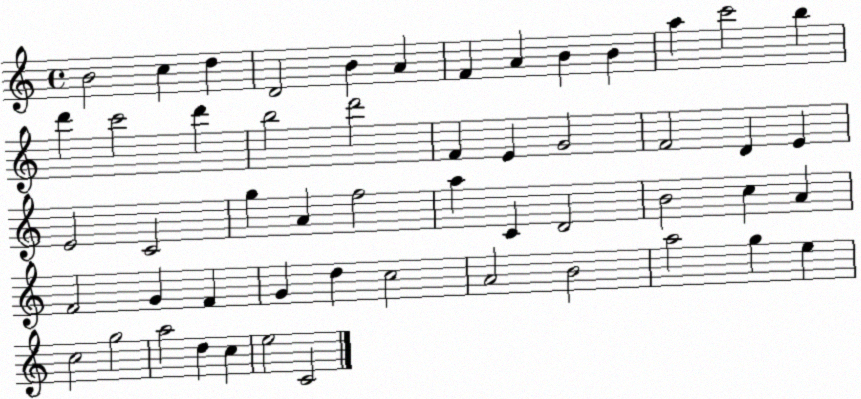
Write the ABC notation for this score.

X:1
T:
M:C
L:1/8
K:C
B4 c2 d2 | D4 B2 A2 | F2 A2 B2 B2 | a2 c'4 b2 |
d'2 c'4 d'2 | b4 d'4 | F2 E2 G4 | F4 D2 E2 |
E4 C4 | g2 A2 f4 | a2 C2 D4 | B4 c2 A2 |
F4 G2 F2 | G2 d2 c4 | A4 B4 | a4 g2 e2 |
c4 g4 | a4 d2 c2 | e4 C4 |]